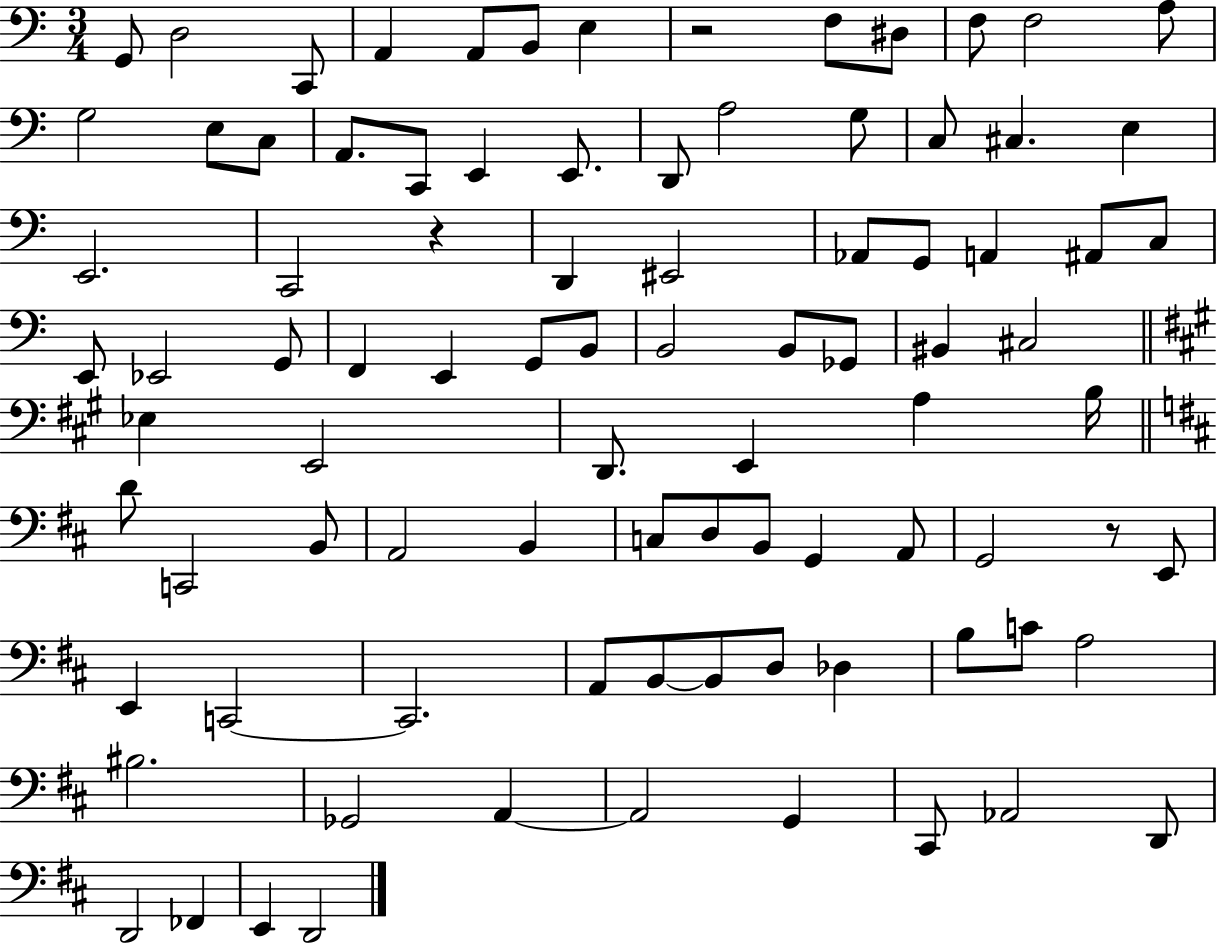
X:1
T:
M:3/4
L:1/8
K:C clef=bass
G,, D,4 C,, | A,,2 A,, B,, E,2 | z4 F, ^D, | F, F,4 A, |
G,4 E, C, | A,,3/2 C,, E,,2 E,,3/2 | D,, A,4 G, | C, ^C,3 E,2 |
E,,6 | C,,4 z2 | D,,2 ^E,,4 | _A,, G,, =A,,2 ^A,, C, |
E,, _E,,4 G,, | F,,2 E,,2 G,, B,, | B,,4 B,, _G,, | ^B,,2 ^C,4 ||
K:A clef=bass
_E,2 =E,,4 | D,,3/2 E,,2 A,2 B,/2 ||
K:Bm clef=bass
D =C,,4 B,, | A,,4 B,,2 | =C, D, B,, G,,2 A,, | G,,4 z E,, |
E,,2 =C,,4- | =C,,6 | A,, B,,- B,, D, _D,2 | B, =C A,4 |
^B,6 | _G,,4 A,,2- | A,,4 G,,2 | C,, _A,,4 D,, |
D,,4 _F,,2 | E,,2 D,,4 |]